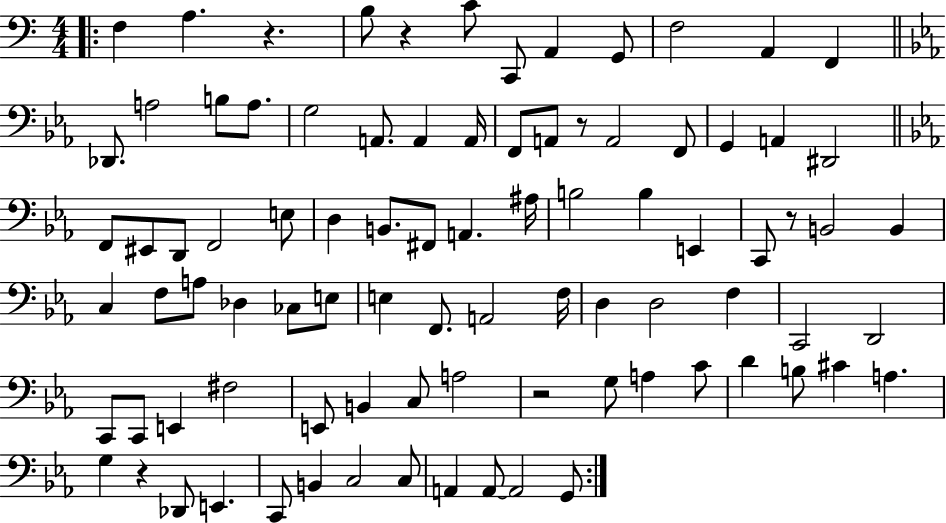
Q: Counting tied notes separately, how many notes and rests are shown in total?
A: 88